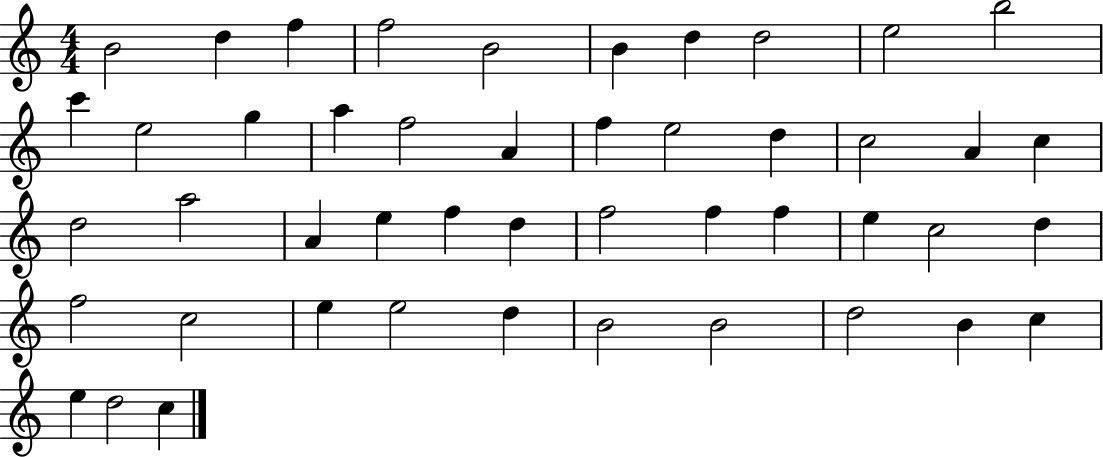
B4/h D5/q F5/q F5/h B4/h B4/q D5/q D5/h E5/h B5/h C6/q E5/h G5/q A5/q F5/h A4/q F5/q E5/h D5/q C5/h A4/q C5/q D5/h A5/h A4/q E5/q F5/q D5/q F5/h F5/q F5/q E5/q C5/h D5/q F5/h C5/h E5/q E5/h D5/q B4/h B4/h D5/h B4/q C5/q E5/q D5/h C5/q